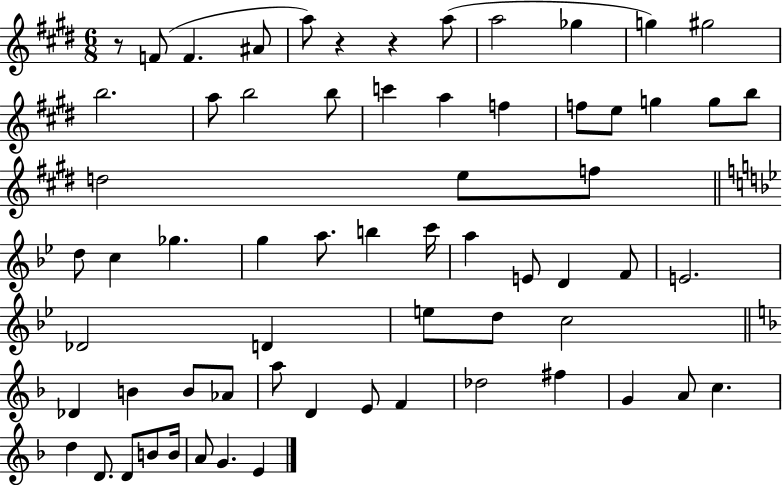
R/e F4/e F4/q. A#4/e A5/e R/q R/q A5/e A5/h Gb5/q G5/q G#5/h B5/h. A5/e B5/h B5/e C6/q A5/q F5/q F5/e E5/e G5/q G5/e B5/e D5/h E5/e F5/e D5/e C5/q Gb5/q. G5/q A5/e. B5/q C6/s A5/q E4/e D4/q F4/e E4/h. Db4/h D4/q E5/e D5/e C5/h Db4/q B4/q B4/e Ab4/e A5/e D4/q E4/e F4/q Db5/h F#5/q G4/q A4/e C5/q. D5/q D4/e. D4/e B4/e B4/s A4/e G4/q. E4/q